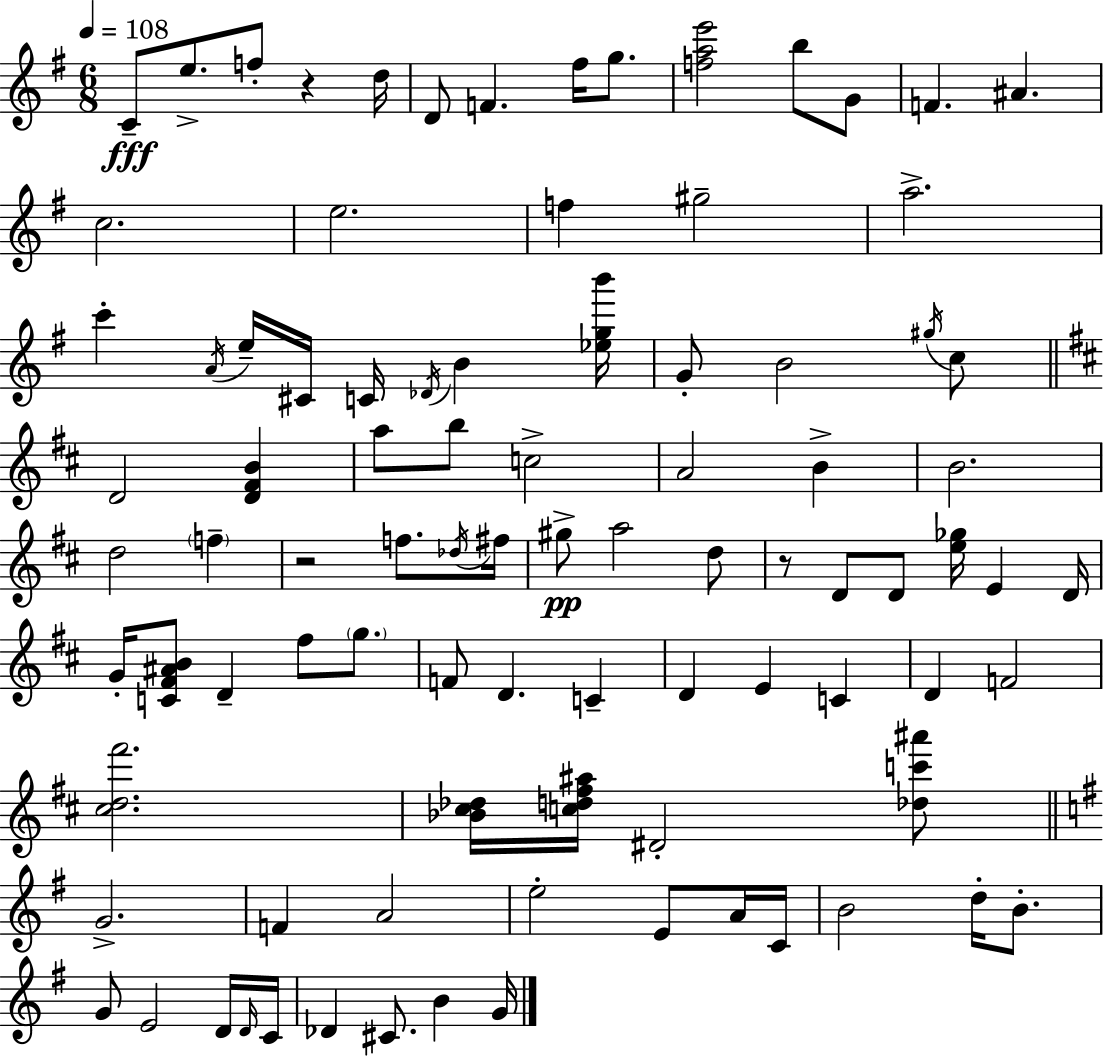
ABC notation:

X:1
T:
M:6/8
L:1/8
Q:1/4=108
K:G
!fff!!tenuto!C !accent!e3/2 .=f z2 d/2 | D =F3 ^f/2 g3/2 | [=fae']4 b G | =F3 ^A3 |
c6 | e6 | =f2 !tenuto!^g4 | !accent!a6 |
.c'2 {/A/2} !tenuto!e/2 ^C/2 =C/2 {/_D/2} B2 [_egb']/2 | .G B4 {/^g/2} c ||
K:D
D4 [DFB]2 | a b !accent!=c4 | A4 !accent!B2 | B6 |
d4 !tenuto!=f2 | z4 =f3/2 {/_d/2} ^f/2 | !pp!!accent!^g a4 d | z D D [e_g]/2 E2 D/2 |
.G/2 [=CF^AB] !tenuto!D2 f g3/2 | =F D3 !tenuto!=C2 | D2 E2 =C2 | D2 =F4 |
[cdf']6 | [_Bc_d]/2 [=c=df^a]/2 .^D4 [_d=c'^a'] ||
K:Em
!accent!G6 | =F2 A4 | .e4 E A/2 C/2 | B4 .d/2 .B3/2 |
G E4 D/2 {D/2} C/2 | _D2 ^C3/2 B2 G/2 |]